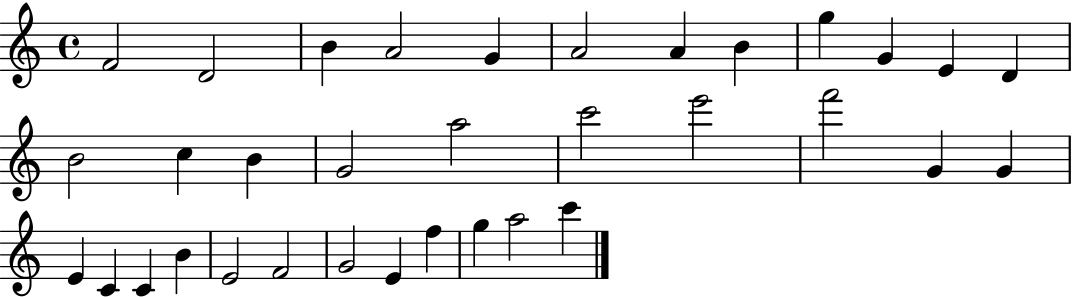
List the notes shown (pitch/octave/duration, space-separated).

F4/h D4/h B4/q A4/h G4/q A4/h A4/q B4/q G5/q G4/q E4/q D4/q B4/h C5/q B4/q G4/h A5/h C6/h E6/h F6/h G4/q G4/q E4/q C4/q C4/q B4/q E4/h F4/h G4/h E4/q F5/q G5/q A5/h C6/q